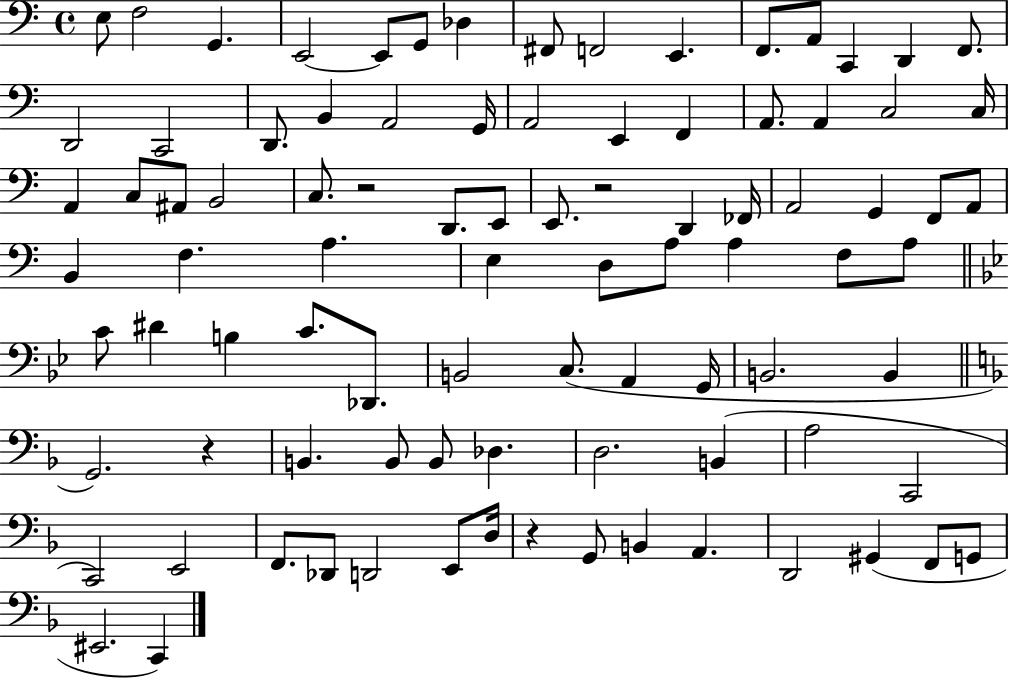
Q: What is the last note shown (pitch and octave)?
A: C2